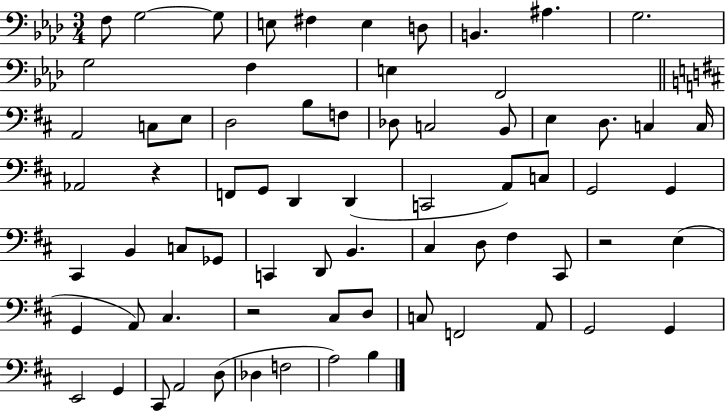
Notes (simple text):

F3/e G3/h G3/e E3/e F#3/q E3/q D3/e B2/q. A#3/q. G3/h. G3/h F3/q E3/q F2/h A2/h C3/e E3/e D3/h B3/e F3/e Db3/e C3/h B2/e E3/q D3/e. C3/q C3/s Ab2/h R/q F2/e G2/e D2/q D2/q C2/h A2/e C3/e G2/h G2/q C#2/q B2/q C3/e Gb2/e C2/q D2/e B2/q. C#3/q D3/e F#3/q C#2/e R/h E3/q G2/q A2/e C#3/q. R/h C#3/e D3/e C3/e F2/h A2/e G2/h G2/q E2/h G2/q C#2/e A2/h D3/e Db3/q F3/h A3/h B3/q